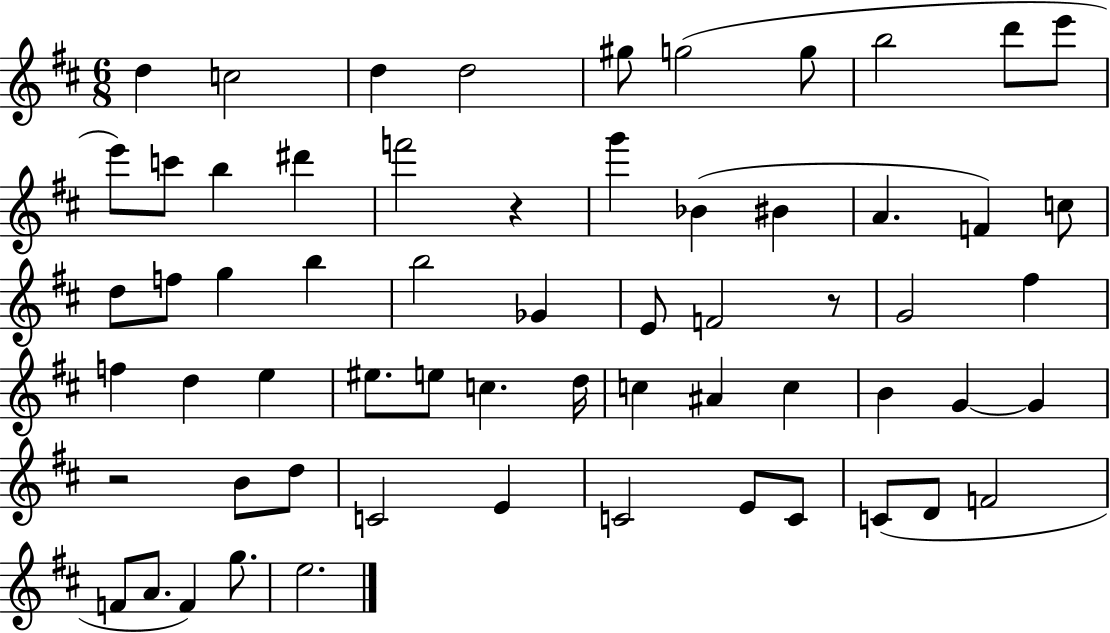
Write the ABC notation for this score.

X:1
T:
M:6/8
L:1/8
K:D
d2 =c4 | d2 d4 | ^g (=g4 =g | b4 d' e' |
e') =c' b2 ^d'2 | =f'4 z2 | g'2 (_B2 ^B2 | A3 =F2) =c |
d =f g2 b2 | b4 _G2 | E =F4 z | G4 f2 |
=f2 d2 e2 | ^e3/2 =e =c3 d/2 | =c2 ^A2 =c2 | B2 G2- G2 |
z4 B d | =C4 E2 | =C4 E =C | (=C D =F4 |
=F A3/2 =F2) g3/2 | e6 |]